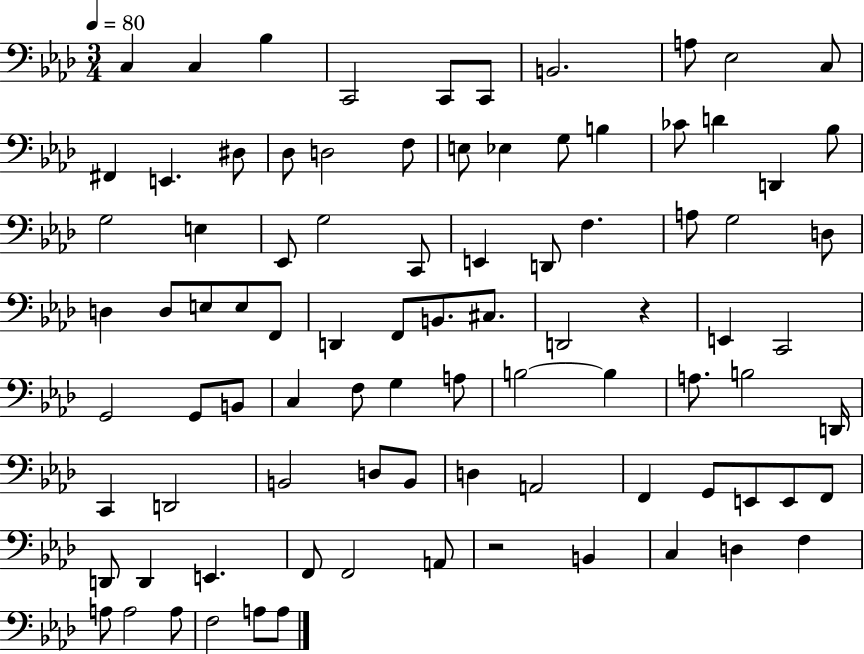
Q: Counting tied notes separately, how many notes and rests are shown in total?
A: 89